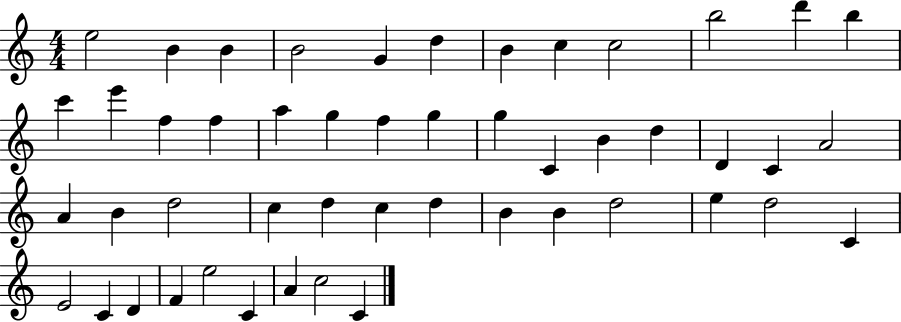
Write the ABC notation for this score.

X:1
T:
M:4/4
L:1/8
K:C
e4 B2 B2 | B4 G2 d2 | B2 c2 c4 | b4 d'2 b2 |
c'2 e'2 f2 f2 | a2 g2 f2 g2 | g2 C2 B2 d2 | D2 C2 A4 |
A2 B2 d4 | c2 d2 c2 d2 | B2 B2 d4 | e2 d4 C2 |
E4 C2 D2 | F2 e4 C2 | A2 c4 C2 |]